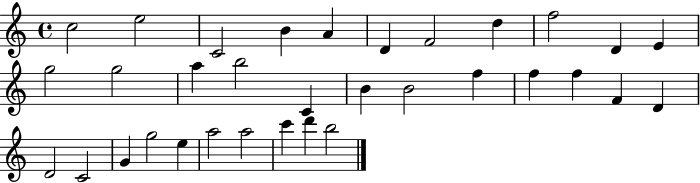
{
  \clef treble
  \time 4/4
  \defaultTimeSignature
  \key c \major
  c''2 e''2 | c'2 b'4 a'4 | d'4 f'2 d''4 | f''2 d'4 e'4 | \break g''2 g''2 | a''4 b''2 c'4 | b'4 b'2 f''4 | f''4 f''4 f'4 d'4 | \break d'2 c'2 | g'4 g''2 e''4 | a''2 a''2 | c'''4 d'''4 b''2 | \break \bar "|."
}